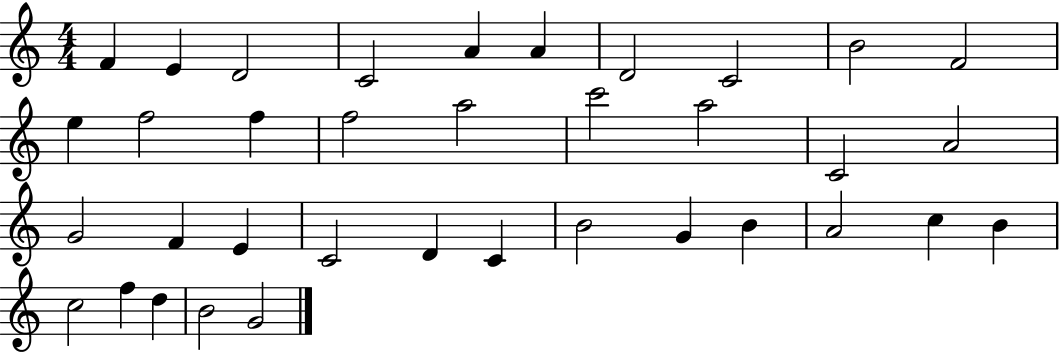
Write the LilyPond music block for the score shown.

{
  \clef treble
  \numericTimeSignature
  \time 4/4
  \key c \major
  f'4 e'4 d'2 | c'2 a'4 a'4 | d'2 c'2 | b'2 f'2 | \break e''4 f''2 f''4 | f''2 a''2 | c'''2 a''2 | c'2 a'2 | \break g'2 f'4 e'4 | c'2 d'4 c'4 | b'2 g'4 b'4 | a'2 c''4 b'4 | \break c''2 f''4 d''4 | b'2 g'2 | \bar "|."
}